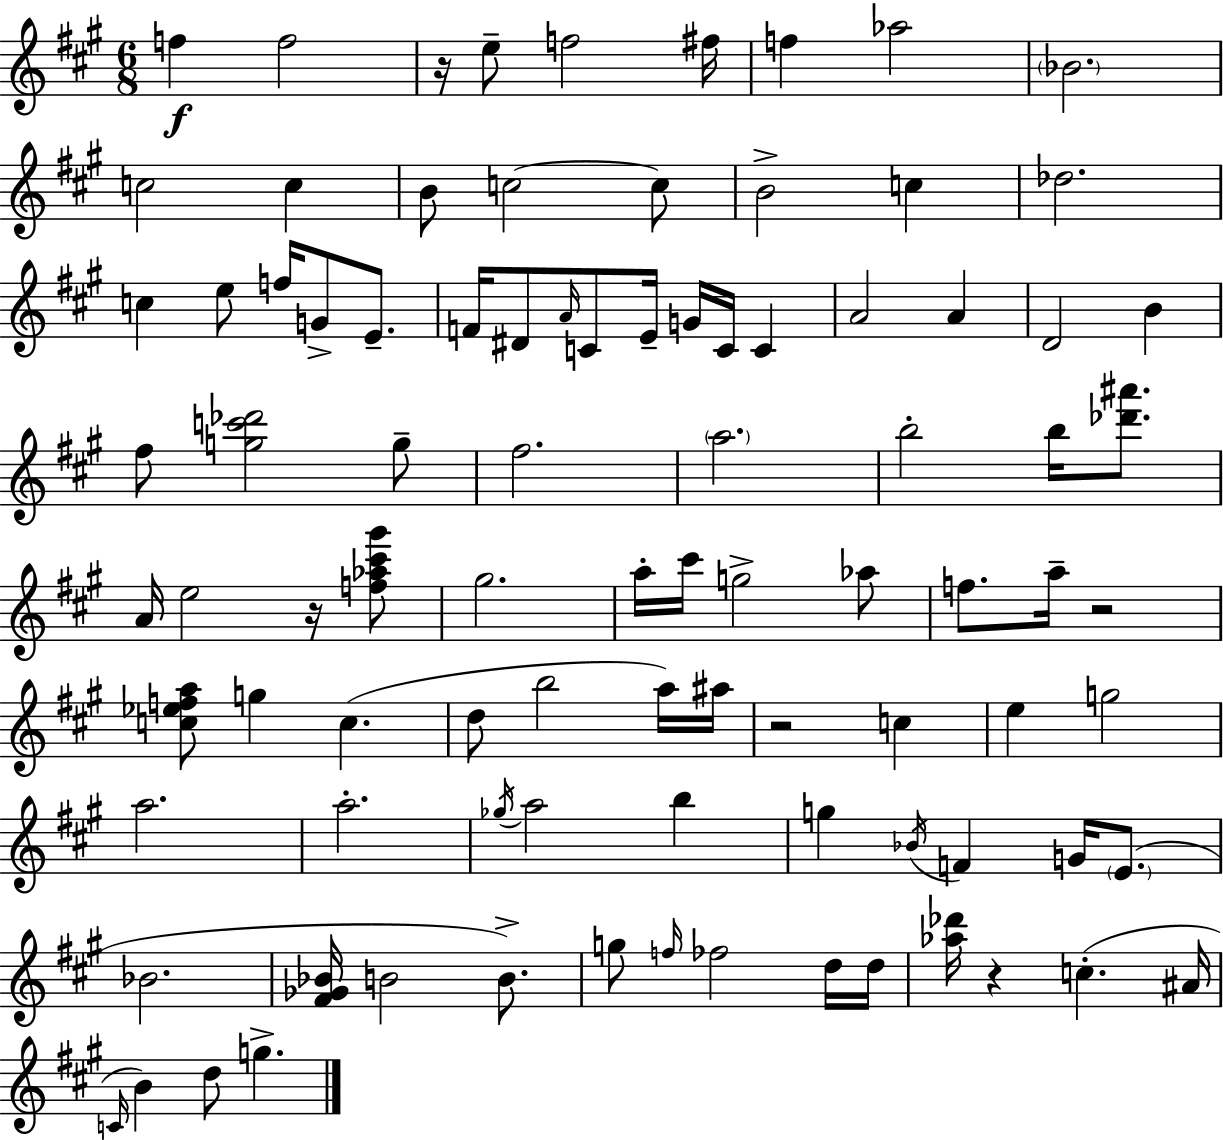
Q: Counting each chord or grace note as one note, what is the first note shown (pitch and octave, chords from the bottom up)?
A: F5